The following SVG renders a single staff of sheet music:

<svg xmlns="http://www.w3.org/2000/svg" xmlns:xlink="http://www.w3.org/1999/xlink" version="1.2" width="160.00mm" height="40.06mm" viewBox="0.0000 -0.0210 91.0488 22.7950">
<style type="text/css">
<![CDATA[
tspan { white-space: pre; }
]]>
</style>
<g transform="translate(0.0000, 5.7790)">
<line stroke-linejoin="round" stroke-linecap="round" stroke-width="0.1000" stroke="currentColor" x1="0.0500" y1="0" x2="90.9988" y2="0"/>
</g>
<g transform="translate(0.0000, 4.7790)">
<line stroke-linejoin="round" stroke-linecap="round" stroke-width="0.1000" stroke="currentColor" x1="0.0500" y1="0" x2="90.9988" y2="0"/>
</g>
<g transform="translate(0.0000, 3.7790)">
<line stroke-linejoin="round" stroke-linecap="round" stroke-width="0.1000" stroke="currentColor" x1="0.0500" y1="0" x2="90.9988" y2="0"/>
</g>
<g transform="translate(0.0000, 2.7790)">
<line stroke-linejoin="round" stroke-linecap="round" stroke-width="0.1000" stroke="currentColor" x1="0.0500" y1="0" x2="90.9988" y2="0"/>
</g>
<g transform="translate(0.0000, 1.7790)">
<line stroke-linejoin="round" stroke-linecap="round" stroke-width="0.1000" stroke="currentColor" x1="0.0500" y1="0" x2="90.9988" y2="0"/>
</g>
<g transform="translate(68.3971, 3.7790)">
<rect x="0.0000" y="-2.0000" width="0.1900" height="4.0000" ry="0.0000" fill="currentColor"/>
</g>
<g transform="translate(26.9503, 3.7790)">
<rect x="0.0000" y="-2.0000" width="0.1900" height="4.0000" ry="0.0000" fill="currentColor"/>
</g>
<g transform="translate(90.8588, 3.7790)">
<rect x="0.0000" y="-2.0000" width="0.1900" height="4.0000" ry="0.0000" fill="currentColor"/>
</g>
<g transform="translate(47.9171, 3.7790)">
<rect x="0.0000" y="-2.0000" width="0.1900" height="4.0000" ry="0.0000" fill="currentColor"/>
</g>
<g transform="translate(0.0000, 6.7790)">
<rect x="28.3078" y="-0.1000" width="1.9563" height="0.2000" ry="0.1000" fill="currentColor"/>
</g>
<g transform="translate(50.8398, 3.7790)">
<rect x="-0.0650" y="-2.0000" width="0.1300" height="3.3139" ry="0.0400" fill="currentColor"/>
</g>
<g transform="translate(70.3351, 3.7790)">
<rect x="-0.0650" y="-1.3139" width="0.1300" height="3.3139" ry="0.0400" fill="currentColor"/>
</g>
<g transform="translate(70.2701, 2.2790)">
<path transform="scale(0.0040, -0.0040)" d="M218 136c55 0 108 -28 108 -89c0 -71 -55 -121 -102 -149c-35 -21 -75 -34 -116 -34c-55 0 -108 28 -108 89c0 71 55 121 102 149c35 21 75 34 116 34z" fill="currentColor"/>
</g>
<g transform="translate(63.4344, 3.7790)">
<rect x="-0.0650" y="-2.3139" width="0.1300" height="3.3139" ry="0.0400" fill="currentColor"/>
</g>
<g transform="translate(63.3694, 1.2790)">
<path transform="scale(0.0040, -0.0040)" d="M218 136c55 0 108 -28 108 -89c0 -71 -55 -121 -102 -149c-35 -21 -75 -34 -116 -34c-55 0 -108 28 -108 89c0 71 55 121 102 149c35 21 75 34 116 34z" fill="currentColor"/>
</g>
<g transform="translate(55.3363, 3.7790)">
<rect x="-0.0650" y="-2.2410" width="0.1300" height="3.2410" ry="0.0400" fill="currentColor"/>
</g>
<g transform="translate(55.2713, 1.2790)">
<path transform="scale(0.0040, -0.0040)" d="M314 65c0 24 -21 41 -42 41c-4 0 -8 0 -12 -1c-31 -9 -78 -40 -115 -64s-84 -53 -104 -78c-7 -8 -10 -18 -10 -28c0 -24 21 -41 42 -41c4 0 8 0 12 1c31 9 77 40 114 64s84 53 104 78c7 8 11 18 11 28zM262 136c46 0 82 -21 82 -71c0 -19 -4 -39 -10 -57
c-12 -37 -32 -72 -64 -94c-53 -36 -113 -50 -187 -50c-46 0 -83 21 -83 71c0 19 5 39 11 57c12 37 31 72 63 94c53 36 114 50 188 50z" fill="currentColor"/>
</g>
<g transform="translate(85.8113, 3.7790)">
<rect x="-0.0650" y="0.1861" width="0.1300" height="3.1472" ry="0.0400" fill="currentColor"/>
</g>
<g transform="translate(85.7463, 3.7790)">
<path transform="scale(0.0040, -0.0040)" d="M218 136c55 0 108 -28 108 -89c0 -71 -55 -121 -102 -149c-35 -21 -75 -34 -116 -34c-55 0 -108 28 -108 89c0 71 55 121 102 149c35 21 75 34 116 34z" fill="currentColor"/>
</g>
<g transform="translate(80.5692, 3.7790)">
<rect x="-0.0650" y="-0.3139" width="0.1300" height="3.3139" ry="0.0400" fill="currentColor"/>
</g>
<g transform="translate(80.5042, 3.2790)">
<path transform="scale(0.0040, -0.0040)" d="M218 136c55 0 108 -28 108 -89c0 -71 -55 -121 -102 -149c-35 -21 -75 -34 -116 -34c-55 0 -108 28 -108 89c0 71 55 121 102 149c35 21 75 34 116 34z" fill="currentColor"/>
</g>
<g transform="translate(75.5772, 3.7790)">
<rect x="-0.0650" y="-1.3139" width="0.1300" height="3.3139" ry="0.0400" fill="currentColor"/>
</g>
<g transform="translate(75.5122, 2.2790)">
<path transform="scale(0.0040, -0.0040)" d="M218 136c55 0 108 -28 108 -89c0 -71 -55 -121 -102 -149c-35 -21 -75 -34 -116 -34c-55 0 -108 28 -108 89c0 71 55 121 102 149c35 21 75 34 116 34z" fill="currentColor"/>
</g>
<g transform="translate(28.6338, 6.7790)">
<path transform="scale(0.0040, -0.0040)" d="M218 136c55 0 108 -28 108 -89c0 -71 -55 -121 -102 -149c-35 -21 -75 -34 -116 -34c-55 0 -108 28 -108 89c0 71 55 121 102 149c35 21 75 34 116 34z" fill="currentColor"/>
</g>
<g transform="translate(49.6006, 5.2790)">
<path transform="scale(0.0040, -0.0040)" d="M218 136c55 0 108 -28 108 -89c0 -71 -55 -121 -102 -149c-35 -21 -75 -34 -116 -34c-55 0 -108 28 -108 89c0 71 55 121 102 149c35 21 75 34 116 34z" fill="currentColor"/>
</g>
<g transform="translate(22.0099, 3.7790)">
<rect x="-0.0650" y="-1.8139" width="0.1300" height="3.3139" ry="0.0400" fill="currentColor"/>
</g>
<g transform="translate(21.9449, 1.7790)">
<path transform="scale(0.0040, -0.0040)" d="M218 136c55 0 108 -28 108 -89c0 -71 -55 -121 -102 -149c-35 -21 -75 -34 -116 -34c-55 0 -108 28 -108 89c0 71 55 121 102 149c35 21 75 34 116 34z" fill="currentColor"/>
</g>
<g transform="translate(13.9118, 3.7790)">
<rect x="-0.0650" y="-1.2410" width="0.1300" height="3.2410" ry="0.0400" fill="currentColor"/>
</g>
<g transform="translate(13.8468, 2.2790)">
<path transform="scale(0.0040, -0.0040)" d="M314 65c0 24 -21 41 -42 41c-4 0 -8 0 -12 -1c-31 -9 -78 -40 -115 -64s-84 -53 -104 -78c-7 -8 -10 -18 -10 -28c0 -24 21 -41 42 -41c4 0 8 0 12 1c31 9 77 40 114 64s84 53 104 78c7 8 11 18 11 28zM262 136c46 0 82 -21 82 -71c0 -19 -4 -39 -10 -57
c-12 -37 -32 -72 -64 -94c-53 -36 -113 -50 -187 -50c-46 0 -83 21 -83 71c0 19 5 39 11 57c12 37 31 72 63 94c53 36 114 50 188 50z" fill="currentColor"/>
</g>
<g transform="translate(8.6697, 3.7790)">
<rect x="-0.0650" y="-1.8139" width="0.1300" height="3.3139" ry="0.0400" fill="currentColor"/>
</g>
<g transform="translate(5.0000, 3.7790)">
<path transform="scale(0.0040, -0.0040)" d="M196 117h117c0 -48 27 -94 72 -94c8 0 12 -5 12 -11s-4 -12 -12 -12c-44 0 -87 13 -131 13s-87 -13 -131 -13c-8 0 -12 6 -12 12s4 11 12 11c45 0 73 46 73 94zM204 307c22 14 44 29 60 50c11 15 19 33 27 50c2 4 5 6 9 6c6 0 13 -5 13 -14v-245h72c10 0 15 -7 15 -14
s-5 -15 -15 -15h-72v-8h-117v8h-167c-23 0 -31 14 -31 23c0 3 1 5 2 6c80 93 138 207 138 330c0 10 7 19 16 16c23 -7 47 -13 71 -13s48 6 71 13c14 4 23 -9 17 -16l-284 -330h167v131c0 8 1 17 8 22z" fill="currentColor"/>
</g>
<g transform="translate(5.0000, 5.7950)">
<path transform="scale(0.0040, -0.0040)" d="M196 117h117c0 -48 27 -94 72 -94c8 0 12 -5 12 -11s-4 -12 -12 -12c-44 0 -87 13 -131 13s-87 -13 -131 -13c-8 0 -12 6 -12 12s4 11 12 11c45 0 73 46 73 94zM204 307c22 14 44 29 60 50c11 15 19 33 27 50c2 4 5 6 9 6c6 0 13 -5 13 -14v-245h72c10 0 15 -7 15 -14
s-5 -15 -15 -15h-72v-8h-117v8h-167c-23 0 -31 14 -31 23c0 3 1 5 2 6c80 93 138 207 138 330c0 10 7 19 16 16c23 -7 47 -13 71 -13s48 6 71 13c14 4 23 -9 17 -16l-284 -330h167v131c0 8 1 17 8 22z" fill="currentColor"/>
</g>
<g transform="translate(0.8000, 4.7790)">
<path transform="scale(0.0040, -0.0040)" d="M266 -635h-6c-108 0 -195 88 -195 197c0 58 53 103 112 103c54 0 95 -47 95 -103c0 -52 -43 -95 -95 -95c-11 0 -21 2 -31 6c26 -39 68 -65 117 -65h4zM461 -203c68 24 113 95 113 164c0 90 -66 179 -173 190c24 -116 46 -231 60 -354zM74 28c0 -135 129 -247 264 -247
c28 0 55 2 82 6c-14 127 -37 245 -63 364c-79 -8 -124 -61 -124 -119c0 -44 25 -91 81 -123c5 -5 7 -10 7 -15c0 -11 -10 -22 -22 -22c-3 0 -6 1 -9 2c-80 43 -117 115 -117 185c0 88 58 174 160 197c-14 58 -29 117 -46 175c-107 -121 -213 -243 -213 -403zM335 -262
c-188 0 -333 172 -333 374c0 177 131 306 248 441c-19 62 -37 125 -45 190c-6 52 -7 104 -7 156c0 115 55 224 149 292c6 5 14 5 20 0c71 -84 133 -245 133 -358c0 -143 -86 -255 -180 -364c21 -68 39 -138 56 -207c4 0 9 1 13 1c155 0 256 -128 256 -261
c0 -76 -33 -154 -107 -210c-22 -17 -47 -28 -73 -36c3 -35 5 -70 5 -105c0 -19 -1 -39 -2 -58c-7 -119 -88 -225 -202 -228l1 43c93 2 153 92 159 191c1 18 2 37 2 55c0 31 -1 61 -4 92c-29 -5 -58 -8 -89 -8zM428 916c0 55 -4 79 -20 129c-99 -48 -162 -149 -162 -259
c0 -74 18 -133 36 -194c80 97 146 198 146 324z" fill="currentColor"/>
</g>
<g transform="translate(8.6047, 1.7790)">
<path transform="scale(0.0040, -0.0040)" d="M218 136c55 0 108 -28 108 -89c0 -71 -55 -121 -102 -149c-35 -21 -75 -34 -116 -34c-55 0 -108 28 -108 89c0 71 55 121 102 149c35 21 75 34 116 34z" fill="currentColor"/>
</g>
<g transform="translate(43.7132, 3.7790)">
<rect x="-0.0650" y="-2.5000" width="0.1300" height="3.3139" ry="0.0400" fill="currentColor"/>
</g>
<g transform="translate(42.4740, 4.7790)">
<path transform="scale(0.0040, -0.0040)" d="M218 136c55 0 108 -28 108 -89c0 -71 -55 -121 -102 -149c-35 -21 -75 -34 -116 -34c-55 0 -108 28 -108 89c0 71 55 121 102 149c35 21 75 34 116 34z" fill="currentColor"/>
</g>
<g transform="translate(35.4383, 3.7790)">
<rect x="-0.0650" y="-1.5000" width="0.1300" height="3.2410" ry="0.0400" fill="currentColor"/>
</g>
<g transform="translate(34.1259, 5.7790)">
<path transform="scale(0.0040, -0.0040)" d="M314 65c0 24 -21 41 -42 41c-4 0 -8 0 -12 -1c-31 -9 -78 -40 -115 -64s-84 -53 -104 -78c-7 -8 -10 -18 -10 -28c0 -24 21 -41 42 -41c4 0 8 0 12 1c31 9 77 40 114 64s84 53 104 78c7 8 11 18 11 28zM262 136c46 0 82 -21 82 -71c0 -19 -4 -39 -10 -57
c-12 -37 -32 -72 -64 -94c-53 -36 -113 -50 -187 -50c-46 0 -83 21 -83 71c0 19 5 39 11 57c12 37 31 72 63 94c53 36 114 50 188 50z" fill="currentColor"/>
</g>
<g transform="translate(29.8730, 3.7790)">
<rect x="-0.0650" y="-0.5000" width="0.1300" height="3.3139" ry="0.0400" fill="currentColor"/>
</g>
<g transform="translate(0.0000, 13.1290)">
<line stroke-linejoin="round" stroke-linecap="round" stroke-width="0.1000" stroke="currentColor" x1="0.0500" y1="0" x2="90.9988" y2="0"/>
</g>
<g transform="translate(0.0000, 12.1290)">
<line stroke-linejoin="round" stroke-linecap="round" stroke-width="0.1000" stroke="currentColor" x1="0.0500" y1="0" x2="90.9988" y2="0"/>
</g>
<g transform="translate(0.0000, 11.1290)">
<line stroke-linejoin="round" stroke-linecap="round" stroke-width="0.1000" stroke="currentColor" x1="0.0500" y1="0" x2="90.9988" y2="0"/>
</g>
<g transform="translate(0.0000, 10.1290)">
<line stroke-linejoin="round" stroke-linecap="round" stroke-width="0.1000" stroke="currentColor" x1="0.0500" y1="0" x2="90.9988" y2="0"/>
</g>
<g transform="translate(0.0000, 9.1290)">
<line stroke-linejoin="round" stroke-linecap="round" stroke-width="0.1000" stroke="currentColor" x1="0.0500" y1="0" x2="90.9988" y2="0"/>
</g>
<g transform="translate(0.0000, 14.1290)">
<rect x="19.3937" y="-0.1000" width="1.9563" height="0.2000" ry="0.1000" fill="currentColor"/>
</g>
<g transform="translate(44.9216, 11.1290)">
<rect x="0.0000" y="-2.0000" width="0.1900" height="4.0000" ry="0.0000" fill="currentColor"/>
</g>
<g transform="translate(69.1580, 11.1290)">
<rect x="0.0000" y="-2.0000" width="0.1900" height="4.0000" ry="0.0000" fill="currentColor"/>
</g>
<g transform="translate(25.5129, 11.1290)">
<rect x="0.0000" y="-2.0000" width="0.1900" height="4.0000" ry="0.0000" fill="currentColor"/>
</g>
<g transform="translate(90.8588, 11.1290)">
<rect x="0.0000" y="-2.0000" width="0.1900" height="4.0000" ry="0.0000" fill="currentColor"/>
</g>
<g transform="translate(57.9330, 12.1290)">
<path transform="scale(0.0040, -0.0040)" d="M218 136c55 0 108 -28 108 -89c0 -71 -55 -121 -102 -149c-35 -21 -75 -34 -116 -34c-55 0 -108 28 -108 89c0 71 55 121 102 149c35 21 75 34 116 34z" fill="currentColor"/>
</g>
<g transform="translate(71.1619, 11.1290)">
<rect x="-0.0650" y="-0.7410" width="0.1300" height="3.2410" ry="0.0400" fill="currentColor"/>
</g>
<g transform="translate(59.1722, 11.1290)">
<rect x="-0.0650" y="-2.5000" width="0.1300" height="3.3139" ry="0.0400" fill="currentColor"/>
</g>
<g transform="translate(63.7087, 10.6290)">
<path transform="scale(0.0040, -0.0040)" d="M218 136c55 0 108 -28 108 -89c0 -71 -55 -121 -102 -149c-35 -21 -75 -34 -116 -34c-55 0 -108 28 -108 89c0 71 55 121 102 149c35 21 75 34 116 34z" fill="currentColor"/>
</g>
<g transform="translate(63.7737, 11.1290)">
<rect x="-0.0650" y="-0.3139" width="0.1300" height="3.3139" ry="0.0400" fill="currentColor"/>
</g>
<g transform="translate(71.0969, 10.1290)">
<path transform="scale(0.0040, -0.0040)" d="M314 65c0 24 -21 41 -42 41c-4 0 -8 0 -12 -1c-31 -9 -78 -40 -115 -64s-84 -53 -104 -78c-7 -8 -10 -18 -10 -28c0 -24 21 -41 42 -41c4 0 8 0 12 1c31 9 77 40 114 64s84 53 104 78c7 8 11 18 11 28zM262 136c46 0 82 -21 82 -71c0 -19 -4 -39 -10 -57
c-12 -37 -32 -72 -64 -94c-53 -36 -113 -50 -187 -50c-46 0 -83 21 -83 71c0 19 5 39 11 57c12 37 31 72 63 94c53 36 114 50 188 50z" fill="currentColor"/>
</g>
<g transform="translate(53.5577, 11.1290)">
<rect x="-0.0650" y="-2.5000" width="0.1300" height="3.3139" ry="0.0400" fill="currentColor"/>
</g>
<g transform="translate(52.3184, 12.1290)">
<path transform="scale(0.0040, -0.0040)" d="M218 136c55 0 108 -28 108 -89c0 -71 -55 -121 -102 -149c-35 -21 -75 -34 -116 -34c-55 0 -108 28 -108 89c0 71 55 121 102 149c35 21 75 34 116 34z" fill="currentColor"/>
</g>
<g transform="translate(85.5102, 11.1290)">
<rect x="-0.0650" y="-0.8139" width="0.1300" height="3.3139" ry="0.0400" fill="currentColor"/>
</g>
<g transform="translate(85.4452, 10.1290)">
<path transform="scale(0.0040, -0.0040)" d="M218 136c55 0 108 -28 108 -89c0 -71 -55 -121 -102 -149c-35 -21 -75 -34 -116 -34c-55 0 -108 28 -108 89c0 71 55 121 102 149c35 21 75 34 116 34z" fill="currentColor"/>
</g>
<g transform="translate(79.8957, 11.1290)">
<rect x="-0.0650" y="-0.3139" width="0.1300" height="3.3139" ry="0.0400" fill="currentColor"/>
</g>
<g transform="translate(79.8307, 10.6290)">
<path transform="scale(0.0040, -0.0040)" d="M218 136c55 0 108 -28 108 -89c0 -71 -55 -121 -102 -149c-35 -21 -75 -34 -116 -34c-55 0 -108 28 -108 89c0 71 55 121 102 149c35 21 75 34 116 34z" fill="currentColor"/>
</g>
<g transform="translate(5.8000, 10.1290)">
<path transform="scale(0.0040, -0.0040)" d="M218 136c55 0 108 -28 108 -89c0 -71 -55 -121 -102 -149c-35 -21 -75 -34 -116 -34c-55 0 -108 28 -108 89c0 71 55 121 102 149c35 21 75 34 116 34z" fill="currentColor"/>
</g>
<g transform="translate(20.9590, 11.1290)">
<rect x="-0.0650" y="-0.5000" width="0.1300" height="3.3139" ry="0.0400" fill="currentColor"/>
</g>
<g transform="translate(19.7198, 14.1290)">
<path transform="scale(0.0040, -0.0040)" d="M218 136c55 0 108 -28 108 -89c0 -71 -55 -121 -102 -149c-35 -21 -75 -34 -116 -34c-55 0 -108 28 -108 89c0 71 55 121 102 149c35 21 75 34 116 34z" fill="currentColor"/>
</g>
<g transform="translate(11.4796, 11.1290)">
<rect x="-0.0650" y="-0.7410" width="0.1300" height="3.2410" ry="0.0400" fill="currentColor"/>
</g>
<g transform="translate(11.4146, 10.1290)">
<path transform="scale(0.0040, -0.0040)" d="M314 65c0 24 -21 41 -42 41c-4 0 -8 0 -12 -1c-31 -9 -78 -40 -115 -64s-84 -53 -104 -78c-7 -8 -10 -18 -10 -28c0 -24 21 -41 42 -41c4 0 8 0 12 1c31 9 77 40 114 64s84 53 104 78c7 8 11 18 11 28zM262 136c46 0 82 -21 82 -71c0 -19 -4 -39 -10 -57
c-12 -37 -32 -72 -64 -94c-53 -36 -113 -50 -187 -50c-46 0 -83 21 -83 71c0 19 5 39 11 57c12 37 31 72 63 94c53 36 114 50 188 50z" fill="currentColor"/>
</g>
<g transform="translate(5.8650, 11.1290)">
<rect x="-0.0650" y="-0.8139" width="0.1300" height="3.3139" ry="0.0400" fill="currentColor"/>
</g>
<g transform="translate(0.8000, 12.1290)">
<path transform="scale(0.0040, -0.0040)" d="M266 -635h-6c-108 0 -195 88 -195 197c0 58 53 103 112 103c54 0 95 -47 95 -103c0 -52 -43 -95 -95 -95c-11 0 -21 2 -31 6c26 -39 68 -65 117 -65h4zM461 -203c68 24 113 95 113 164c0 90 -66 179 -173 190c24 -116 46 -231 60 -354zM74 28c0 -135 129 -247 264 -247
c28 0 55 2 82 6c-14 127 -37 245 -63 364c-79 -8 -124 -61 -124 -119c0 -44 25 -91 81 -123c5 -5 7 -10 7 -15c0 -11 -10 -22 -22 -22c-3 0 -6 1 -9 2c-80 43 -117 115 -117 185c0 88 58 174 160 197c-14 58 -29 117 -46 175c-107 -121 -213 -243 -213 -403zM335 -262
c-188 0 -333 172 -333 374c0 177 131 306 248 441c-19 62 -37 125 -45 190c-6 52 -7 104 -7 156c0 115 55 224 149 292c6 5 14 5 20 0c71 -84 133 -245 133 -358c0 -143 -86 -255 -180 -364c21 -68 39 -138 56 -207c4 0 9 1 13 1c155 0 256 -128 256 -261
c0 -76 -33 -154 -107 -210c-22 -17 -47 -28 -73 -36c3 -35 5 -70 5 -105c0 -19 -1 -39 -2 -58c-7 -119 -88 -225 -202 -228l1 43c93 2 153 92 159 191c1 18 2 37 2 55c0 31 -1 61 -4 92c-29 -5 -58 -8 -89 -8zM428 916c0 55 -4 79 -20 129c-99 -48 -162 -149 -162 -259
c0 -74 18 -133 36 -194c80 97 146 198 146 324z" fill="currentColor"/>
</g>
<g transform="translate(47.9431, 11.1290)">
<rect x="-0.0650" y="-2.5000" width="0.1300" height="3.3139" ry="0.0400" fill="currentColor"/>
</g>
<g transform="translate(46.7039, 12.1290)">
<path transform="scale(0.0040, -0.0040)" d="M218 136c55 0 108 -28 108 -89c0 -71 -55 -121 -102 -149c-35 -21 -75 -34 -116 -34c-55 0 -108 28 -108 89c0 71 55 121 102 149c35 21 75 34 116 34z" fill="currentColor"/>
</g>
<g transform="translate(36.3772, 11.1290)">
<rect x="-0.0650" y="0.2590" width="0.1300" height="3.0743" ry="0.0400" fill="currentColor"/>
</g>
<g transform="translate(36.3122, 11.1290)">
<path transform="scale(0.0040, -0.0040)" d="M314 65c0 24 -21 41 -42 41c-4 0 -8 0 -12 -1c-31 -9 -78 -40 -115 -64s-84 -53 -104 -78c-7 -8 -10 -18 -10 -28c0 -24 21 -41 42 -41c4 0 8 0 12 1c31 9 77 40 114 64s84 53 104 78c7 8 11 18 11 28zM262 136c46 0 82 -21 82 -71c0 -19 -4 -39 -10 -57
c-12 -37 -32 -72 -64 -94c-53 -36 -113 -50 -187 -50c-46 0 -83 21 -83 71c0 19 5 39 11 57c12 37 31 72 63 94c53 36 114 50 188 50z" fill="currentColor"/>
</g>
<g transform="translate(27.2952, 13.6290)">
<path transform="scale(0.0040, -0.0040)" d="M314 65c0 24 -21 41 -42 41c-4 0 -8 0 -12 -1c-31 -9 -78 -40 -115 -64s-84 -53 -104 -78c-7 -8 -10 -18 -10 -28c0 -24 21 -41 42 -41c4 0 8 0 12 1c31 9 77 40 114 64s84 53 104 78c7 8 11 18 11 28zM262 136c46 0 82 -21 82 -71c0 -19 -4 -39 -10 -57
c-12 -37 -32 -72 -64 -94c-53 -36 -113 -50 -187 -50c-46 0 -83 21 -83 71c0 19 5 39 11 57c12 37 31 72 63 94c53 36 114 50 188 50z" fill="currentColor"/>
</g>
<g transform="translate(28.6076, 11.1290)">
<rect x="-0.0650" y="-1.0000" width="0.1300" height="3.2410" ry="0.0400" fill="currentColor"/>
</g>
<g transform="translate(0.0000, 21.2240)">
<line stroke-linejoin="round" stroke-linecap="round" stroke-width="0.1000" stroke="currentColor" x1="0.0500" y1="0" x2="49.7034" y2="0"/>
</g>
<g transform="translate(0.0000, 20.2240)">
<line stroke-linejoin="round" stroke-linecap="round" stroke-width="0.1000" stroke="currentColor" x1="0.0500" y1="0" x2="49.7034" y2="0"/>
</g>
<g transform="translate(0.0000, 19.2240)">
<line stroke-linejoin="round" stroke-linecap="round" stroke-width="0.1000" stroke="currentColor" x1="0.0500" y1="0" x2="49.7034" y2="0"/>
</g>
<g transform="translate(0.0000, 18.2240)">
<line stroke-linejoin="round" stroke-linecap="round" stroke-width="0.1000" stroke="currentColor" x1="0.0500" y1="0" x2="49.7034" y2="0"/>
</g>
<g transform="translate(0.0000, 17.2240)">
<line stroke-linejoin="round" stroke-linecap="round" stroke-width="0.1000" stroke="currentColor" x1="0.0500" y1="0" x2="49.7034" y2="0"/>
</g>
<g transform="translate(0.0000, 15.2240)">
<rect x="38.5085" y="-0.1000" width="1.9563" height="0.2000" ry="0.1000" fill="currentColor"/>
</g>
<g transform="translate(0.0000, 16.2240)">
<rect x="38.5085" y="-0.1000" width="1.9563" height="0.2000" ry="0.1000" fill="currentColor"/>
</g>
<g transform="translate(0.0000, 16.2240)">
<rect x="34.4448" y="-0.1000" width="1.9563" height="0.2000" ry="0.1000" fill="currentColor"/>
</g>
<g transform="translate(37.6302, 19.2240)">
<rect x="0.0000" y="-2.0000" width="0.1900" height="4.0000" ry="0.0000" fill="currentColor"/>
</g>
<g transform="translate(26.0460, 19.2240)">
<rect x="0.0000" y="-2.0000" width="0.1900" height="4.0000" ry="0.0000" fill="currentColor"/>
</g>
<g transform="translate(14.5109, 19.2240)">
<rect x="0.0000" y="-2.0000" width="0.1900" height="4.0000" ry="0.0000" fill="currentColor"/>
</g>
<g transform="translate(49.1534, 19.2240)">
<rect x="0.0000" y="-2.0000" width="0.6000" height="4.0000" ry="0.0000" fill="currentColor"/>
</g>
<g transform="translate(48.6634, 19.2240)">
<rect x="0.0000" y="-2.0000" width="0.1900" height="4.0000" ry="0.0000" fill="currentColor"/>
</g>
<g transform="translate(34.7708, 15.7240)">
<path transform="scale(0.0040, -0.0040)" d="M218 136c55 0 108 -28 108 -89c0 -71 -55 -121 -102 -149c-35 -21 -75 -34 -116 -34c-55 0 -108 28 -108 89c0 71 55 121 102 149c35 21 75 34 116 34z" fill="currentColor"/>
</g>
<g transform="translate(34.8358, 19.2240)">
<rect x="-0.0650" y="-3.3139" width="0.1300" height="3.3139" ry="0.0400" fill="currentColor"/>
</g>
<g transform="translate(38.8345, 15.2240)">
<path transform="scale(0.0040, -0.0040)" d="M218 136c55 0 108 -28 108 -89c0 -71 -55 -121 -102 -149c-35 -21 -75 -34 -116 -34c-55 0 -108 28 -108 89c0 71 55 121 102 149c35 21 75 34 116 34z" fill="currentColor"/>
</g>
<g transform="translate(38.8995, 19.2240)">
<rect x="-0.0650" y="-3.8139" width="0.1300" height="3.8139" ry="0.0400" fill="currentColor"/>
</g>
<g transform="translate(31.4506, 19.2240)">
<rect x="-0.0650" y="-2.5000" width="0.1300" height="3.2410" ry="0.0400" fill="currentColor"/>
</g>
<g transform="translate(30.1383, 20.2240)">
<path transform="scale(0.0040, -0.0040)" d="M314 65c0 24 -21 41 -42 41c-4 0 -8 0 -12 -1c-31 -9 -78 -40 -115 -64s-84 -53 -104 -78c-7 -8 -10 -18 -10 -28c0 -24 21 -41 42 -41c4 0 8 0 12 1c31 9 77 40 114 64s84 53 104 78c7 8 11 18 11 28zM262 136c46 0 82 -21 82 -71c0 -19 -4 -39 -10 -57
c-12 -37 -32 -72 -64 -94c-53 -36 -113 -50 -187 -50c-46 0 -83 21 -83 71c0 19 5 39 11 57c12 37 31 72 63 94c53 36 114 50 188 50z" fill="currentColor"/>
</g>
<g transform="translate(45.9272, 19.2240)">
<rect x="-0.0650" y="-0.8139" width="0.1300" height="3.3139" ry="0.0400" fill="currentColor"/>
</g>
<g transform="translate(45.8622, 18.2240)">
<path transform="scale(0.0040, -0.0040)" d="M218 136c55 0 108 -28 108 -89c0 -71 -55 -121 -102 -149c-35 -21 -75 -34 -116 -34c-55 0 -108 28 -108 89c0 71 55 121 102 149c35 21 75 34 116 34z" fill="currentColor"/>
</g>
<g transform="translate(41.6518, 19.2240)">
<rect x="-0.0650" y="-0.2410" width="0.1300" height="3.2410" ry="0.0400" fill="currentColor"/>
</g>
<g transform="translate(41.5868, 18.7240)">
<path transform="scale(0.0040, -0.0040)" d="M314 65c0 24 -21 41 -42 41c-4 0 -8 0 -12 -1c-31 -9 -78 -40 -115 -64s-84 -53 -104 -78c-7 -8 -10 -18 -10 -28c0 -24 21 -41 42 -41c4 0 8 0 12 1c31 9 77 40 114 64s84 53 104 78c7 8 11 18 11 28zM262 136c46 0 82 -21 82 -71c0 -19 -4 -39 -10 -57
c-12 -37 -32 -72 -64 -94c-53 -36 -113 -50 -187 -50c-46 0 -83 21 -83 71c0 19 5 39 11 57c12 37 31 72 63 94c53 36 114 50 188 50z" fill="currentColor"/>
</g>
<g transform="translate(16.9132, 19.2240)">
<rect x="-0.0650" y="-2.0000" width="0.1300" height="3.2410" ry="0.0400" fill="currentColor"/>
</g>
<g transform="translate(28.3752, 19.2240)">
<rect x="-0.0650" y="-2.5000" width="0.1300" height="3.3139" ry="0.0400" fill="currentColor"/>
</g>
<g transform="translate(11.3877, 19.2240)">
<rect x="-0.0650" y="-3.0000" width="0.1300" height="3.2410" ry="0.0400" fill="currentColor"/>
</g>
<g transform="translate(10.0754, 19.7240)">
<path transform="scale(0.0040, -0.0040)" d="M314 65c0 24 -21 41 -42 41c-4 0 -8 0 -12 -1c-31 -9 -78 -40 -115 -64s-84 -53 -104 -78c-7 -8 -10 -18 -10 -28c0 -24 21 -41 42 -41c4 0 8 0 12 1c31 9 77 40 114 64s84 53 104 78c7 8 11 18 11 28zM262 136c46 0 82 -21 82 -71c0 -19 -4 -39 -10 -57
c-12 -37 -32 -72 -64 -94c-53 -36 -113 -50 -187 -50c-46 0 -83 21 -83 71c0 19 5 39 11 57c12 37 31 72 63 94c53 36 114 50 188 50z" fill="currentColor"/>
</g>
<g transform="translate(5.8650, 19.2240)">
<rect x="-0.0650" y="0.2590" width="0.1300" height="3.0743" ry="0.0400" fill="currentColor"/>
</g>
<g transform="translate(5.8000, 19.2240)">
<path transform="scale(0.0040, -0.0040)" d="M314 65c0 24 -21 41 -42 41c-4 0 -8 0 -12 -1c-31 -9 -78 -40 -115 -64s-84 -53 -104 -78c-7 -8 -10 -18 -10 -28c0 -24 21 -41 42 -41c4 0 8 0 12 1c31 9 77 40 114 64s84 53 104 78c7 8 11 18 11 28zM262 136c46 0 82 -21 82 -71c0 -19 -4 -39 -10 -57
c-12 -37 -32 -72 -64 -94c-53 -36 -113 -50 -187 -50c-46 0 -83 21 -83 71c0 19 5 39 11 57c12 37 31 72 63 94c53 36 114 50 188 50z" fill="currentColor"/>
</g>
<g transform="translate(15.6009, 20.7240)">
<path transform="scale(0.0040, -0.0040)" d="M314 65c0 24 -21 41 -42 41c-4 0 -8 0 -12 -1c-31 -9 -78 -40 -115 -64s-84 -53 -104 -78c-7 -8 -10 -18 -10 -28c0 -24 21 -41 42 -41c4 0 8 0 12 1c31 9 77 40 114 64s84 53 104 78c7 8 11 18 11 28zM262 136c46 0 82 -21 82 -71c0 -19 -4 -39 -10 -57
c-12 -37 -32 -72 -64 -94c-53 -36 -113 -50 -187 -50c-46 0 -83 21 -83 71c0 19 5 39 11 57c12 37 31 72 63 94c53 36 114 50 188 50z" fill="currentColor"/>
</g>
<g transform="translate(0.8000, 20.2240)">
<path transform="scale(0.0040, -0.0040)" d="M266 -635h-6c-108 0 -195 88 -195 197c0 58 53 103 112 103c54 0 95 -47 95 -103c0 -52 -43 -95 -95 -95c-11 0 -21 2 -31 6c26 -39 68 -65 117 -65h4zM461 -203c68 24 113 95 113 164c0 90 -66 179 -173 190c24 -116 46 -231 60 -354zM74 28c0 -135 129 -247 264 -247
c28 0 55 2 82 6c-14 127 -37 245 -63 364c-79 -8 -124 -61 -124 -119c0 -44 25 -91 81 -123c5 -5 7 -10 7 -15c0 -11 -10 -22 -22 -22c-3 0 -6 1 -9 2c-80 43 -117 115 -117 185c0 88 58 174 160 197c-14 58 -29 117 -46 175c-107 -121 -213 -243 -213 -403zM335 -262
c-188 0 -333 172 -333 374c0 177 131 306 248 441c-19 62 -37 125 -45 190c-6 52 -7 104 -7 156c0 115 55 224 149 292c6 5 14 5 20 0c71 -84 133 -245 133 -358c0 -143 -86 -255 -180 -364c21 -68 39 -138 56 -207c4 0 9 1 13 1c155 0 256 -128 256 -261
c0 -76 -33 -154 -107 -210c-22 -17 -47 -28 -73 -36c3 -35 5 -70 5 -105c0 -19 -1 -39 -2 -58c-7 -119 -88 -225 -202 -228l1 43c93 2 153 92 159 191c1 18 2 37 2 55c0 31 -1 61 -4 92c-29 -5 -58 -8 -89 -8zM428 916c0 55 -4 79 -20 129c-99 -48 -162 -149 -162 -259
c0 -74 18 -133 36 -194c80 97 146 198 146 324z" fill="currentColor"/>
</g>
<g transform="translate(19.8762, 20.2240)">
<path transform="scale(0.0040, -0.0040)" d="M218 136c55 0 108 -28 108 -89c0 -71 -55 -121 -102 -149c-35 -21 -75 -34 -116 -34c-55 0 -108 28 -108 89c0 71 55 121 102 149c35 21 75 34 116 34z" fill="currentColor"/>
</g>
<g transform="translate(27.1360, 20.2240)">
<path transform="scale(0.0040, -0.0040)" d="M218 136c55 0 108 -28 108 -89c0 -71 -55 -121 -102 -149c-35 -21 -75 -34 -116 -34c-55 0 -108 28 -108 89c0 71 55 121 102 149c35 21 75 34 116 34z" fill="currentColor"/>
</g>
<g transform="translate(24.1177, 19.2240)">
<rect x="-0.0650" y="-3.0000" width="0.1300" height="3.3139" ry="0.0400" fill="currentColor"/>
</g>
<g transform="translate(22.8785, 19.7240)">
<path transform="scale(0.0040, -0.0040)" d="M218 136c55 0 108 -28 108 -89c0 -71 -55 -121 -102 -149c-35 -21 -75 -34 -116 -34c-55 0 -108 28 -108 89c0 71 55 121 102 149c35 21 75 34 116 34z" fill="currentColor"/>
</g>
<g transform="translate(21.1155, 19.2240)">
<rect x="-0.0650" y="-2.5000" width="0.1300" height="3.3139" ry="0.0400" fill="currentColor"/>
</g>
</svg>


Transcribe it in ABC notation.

X:1
T:
M:4/4
L:1/8
K:C
f2 e4 f2 | C2 E4 G2 | F2 g4 g2 | e2 e2 c2 B2 |
d2 d4 C2 | D4 B4 | G2 G2 G2 c2 | d4 c2 d2 |
B4 A4 | F4 G2 A2 | G2 G4 b2 | c'2 c4 d2 |]